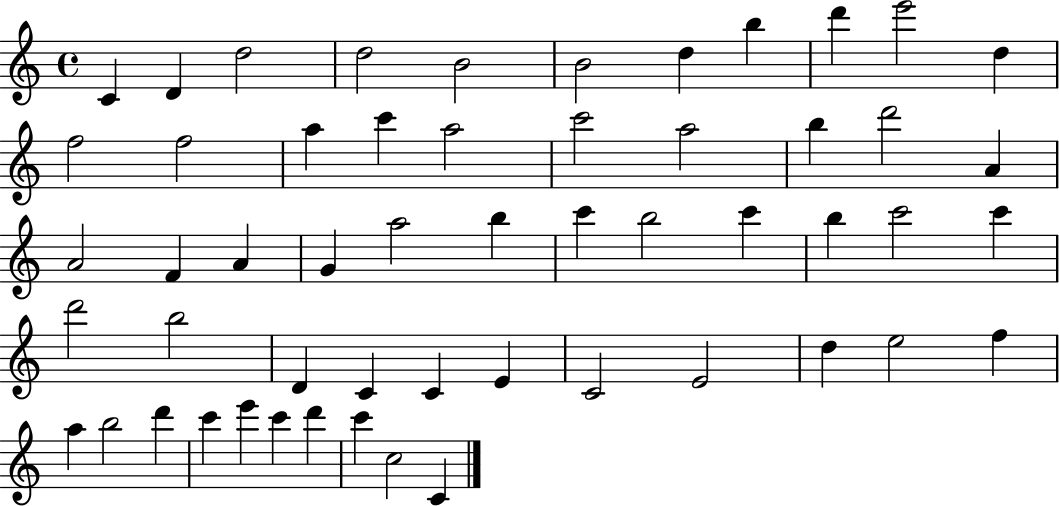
X:1
T:
M:C
L:1/8
K:C
C2 D2 d4 | d4 B4 | B4 d2 b2 | d'2 e'4 d2 |
f4 f4 | a2 c'2 a4 | c'4 a4 | b2 d'4 A2 |
A4 F2 A2 | G2 a4 b2 | c'2 b4 c'2 | b2 c'4 c'2 |
d'4 b4 | D2 C2 C2 E2 | C4 E4 | d2 e4 f2 |
a2 b4 d'2 | c'2 e'2 c'2 d'2 | c'2 c4 C2 |]